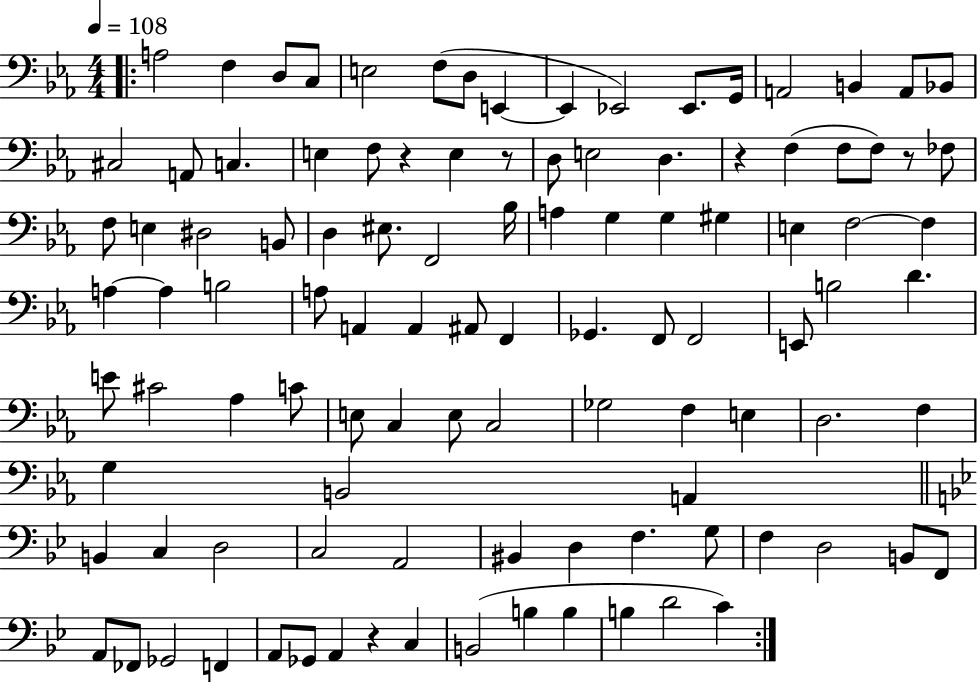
{
  \clef bass
  \numericTimeSignature
  \time 4/4
  \key ees \major
  \tempo 4 = 108
  \repeat volta 2 { \bar ".|:" a2 f4 d8 c8 | e2 f8( d8 e,4~ | e,4 ees,2) ees,8. g,16 | a,2 b,4 a,8 bes,8 | \break cis2 a,8 c4. | e4 f8 r4 e4 r8 | d8 e2 d4. | r4 f4( f8 f8) r8 fes8 | \break f8 e4 dis2 b,8 | d4 eis8. f,2 bes16 | a4 g4 g4 gis4 | e4 f2~ f4 | \break a4~ a4 b2 | a8 a,4 a,4 ais,8 f,4 | ges,4. f,8 f,2 | e,8 b2 d'4. | \break e'8 cis'2 aes4 c'8 | e8 c4 e8 c2 | ges2 f4 e4 | d2. f4 | \break g4 b,2 a,4 | \bar "||" \break \key g \minor b,4 c4 d2 | c2 a,2 | bis,4 d4 f4. g8 | f4 d2 b,8 f,8 | \break a,8 fes,8 ges,2 f,4 | a,8 ges,8 a,4 r4 c4 | b,2( b4 b4 | b4 d'2 c'4) | \break }
}